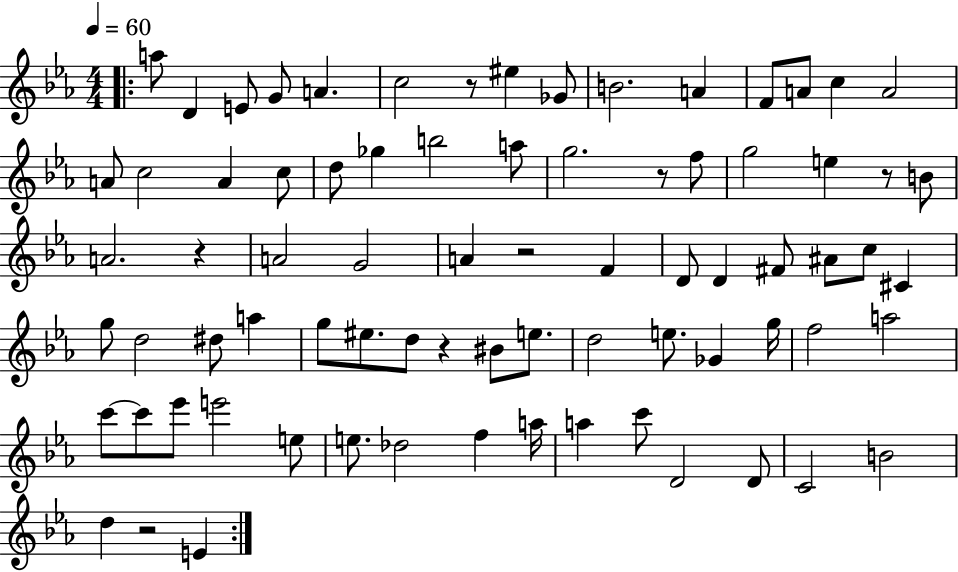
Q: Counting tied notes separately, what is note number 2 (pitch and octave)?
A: D4